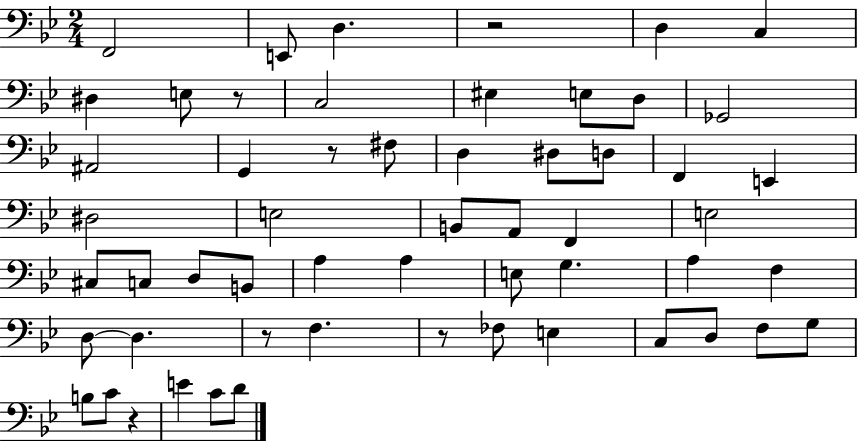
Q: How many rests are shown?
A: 6